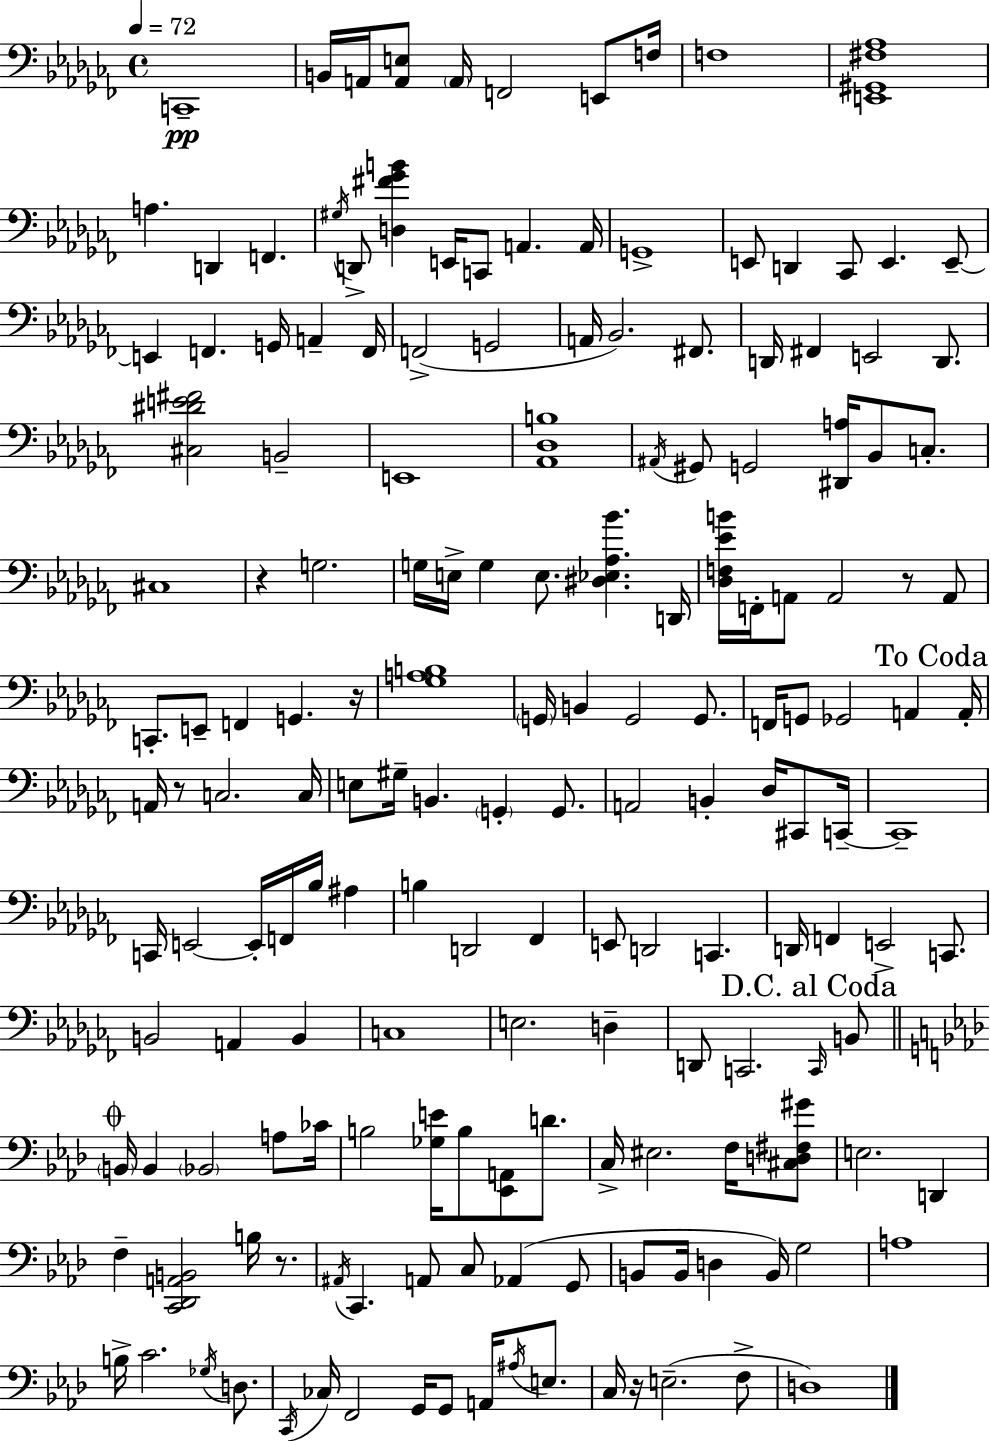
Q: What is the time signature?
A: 4/4